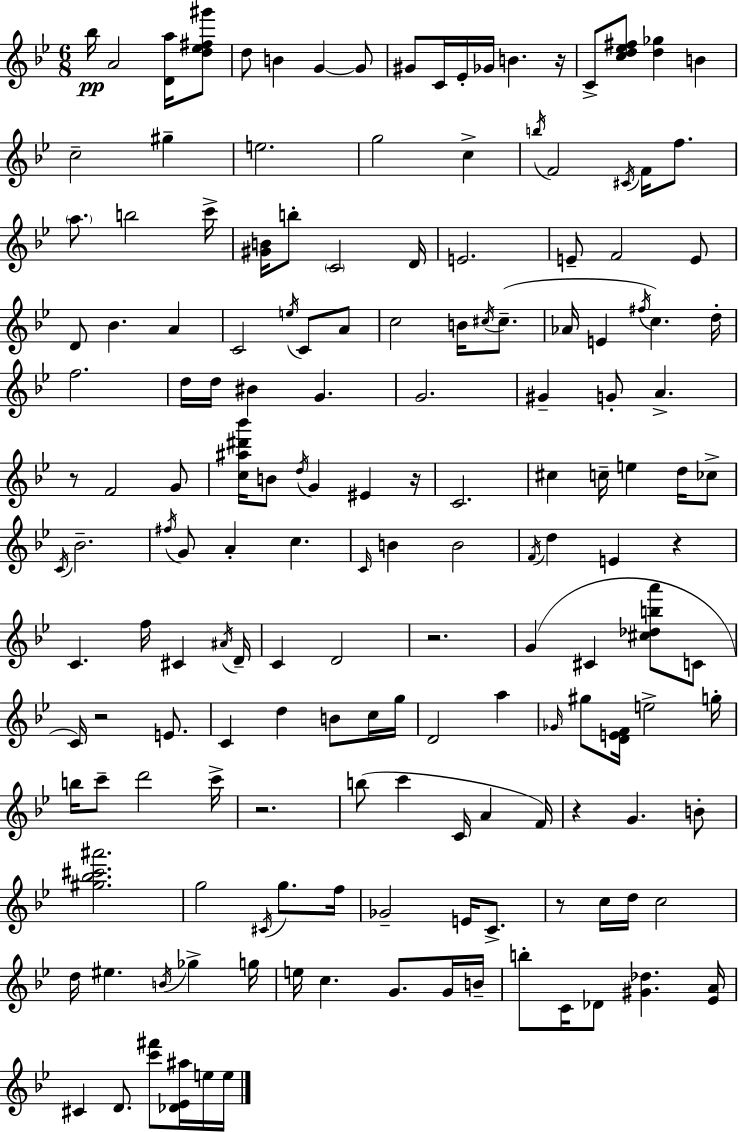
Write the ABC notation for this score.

X:1
T:
M:6/8
L:1/8
K:Gm
!pp!b/2 A4 [Da]/2 [de^f^g'] | d =B2 G2- G | ^G C/2 .E/2 _G/2 =B3 z/2 | !accent!C [cde^f] [d_g]2 =B2 |
!tenuto!c4 !tenuto!^g2 | =e6 | g4 !accent!c2 | {/=b/2} F4 {/^C/2} F/2 f3/2 |
a3/2 =b4 !accent!c'/2 | [^G=B]/2 .=b C4 D/2 | =E6 | !tenuto!=E F4 =E |
D B3 A2 | C4 {/=e/2} C A | c4 =B/2 {/^c/2} (!tenuto!^c3/2 | _A/2 =E2 {/^f/2} c3) .d/2 |
f6 | d/2 d/2 ^B2 G3 | G6 | !tenuto!^G2 .=G !accent!A3 |
z F4 G | [c^a^d'b']/2 =B {/=d/2} G2 ^E2 z/2 | C6 | ^c2 !tenuto!=c/2 =e2 d/2 !accent!_c |
{/C/2} !tenuto!B6 | {/^f/2} G .A2 c3 | {C/2} =B2 =B4 | {/F/2} d2 =E2 z2 |
C3 f/2 ^C2 {/^A/2} !tenuto!D/2 | C2 D4 | z6 | (G2 ^C2 [^c_d=ba'] =C |
C/2) z4 =E3/2 | C2 d2 =B c/2 g/2 | D4 a2 | {_G/2} ^g [D=EF]/2 !accent!=e4 .=g/2 |
=b/2 !tenuto!c' d'4 !accent!c'/2 | z6 | (=b c'2 C/2 A2 F/2) | z2 G3 .=B |
[^gb^c'^a']6 | g4 {/^C/2} g3/2 f/2 | !tenuto!_G4 =E/2 !accent!C3/2 | z c/2 d/2 c4 |
d/2 ^e3 {/=B/2} !accent!_g2 =g/2 | =e/2 c3 G3/2 G/2 !tenuto!=B/2 | .=b C/2 _D [^G_d]3 [EA]/2 | ^C2 D3/2 [=c'^f'] [_DE^a]/2 =e/2 =e/2 |]